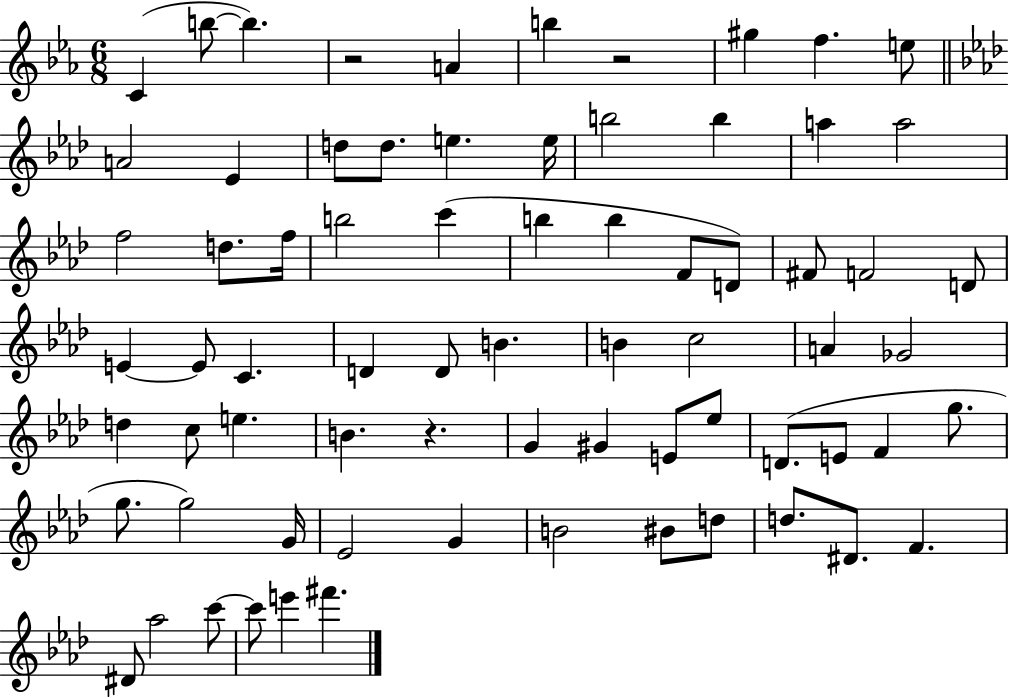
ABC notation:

X:1
T:
M:6/8
L:1/8
K:Eb
(C2 =b- =b3) | z4 =A2 | =b2 z4 | ^g2 f3 =e ||
K:Ab
=A4 E2 | =d =d3/2 =e3 =e/2 | =b4 =b2 | =a2 =a4 |
f4 =d3/2 f/2 | =b4 (c'2 | =b2 =b2 F =D) | ^F =F4 =D |
=E2- =E C3 | =D2 =D =B3 | =B2 c4 | =A2 _G4 |
=d2 c =e3 | =B3 z3 | G2 ^G2 =E _e | (=D3/2 =E F2 g3/2 |
g3/2 g4) G/2 | E4 G2 | =B4 ^B =d | =d3/2 ^D3/2 F3 |
^D a4 c'- | c' =e'2 ^f'3 |]